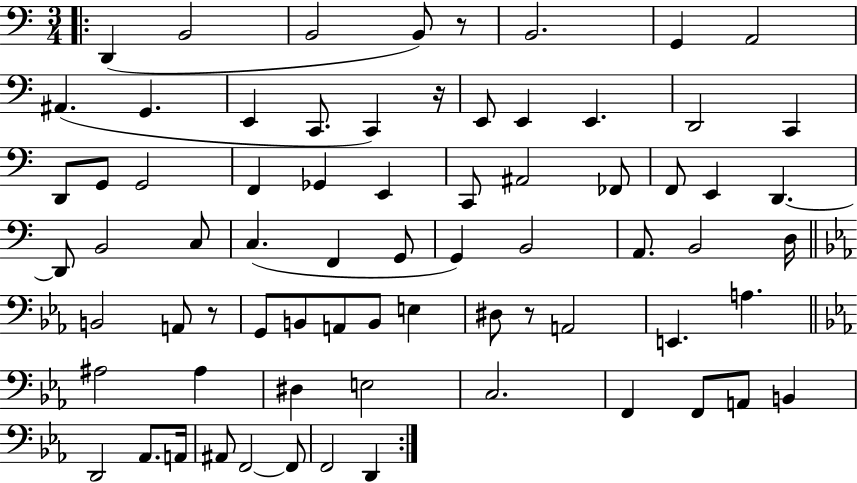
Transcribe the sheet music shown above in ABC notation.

X:1
T:
M:3/4
L:1/8
K:C clef=bass
|: (D,,2 B,,4 | B,,4 B,,) z | B,,6 | G,,2 A,,4 |
(^A,,3 G,,3 | E,,2 C,,3/2 C,,2) z/2 | E,, E,,2 E,,3 | D,,4 C,,2 |
D,, G,, G,,4 | F,,2 _G,,2 E,,2 | C,, ^A,,4 _F,, | F,, E,,2 D,,3- |
D,, B,,4 C, | (C,3 F,,2 G,, | G,,2) B,,4 | A,,3/2 B,,4 D,/2 ||
K:Cm clef=bass
=B,,4 =A,, z | G,, =B,, =A,, =B,, =E,2 | ^D, z =A,,4 | =E,,3 =A,3 ||
K:Eb clef=bass
^A,4 ^A,2 | ^D,2 =E,4 | C,6 | F,,2 F,, =A,, =B,,2 |
D,,4 A,,3/2 =A,,/2 | ^A,, F,,4- F,, | F,,4 D,,2 :|